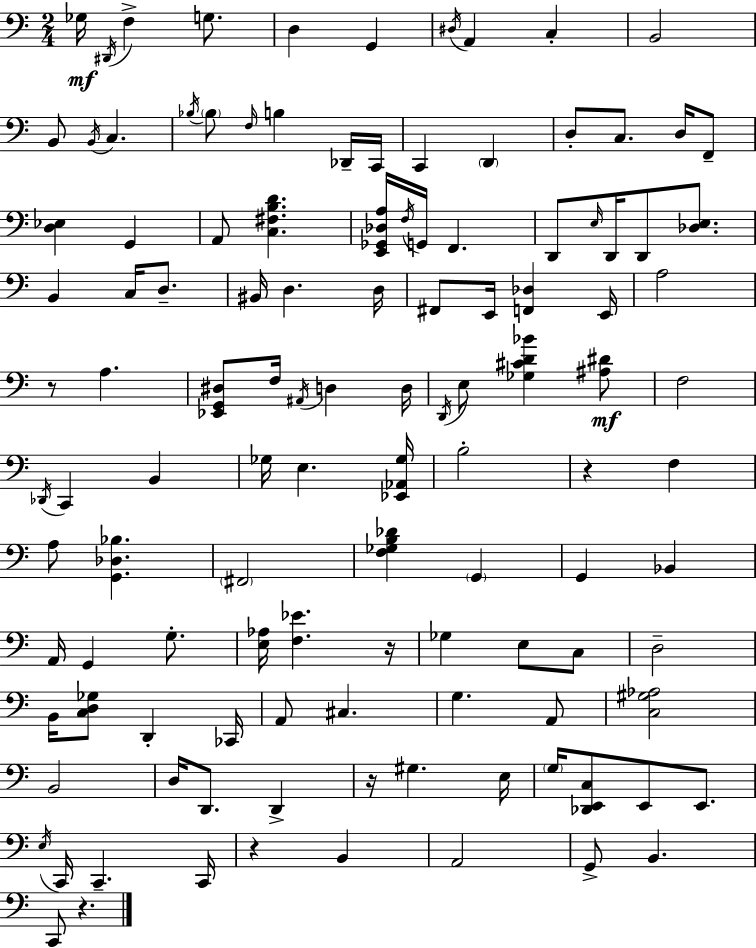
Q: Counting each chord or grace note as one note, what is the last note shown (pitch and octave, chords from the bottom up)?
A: C2